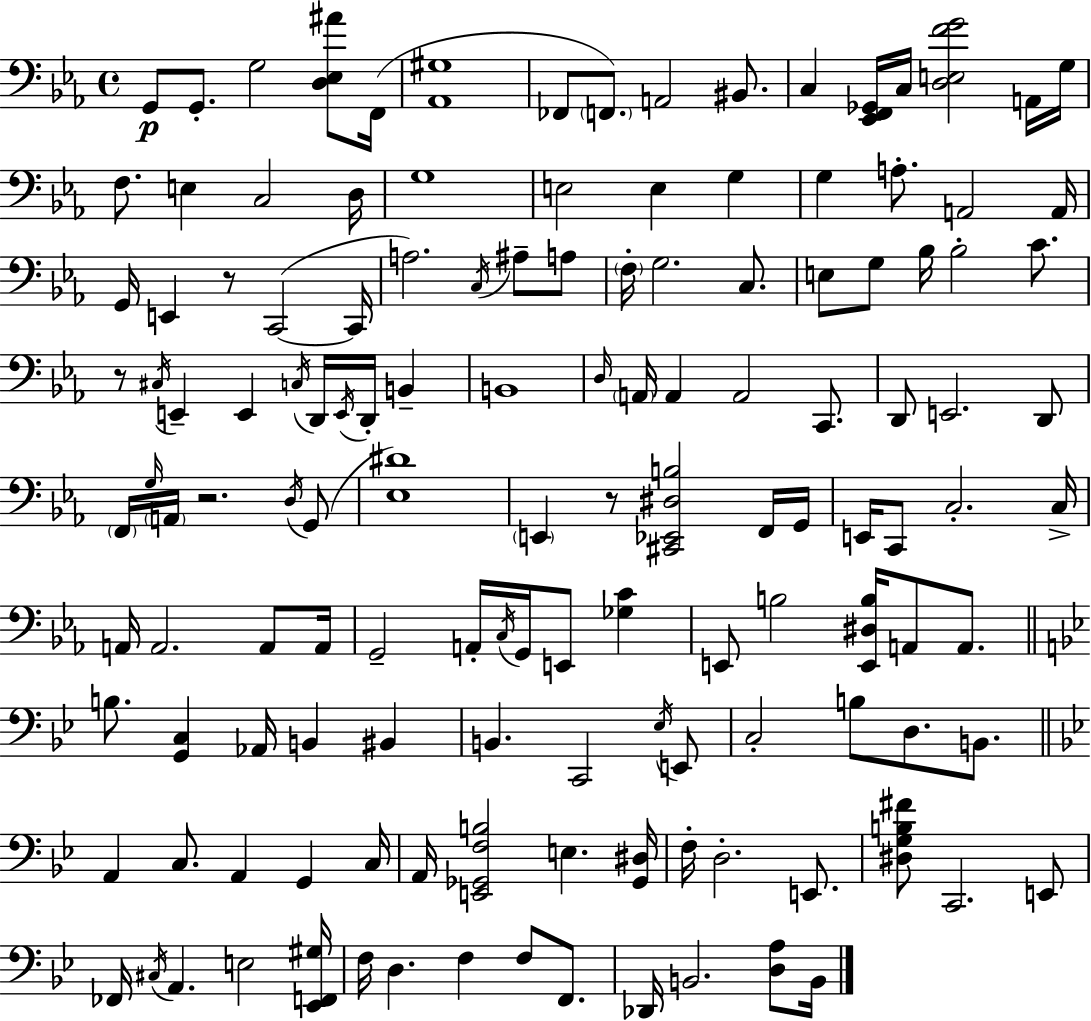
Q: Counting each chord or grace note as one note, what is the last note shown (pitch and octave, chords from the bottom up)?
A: B2